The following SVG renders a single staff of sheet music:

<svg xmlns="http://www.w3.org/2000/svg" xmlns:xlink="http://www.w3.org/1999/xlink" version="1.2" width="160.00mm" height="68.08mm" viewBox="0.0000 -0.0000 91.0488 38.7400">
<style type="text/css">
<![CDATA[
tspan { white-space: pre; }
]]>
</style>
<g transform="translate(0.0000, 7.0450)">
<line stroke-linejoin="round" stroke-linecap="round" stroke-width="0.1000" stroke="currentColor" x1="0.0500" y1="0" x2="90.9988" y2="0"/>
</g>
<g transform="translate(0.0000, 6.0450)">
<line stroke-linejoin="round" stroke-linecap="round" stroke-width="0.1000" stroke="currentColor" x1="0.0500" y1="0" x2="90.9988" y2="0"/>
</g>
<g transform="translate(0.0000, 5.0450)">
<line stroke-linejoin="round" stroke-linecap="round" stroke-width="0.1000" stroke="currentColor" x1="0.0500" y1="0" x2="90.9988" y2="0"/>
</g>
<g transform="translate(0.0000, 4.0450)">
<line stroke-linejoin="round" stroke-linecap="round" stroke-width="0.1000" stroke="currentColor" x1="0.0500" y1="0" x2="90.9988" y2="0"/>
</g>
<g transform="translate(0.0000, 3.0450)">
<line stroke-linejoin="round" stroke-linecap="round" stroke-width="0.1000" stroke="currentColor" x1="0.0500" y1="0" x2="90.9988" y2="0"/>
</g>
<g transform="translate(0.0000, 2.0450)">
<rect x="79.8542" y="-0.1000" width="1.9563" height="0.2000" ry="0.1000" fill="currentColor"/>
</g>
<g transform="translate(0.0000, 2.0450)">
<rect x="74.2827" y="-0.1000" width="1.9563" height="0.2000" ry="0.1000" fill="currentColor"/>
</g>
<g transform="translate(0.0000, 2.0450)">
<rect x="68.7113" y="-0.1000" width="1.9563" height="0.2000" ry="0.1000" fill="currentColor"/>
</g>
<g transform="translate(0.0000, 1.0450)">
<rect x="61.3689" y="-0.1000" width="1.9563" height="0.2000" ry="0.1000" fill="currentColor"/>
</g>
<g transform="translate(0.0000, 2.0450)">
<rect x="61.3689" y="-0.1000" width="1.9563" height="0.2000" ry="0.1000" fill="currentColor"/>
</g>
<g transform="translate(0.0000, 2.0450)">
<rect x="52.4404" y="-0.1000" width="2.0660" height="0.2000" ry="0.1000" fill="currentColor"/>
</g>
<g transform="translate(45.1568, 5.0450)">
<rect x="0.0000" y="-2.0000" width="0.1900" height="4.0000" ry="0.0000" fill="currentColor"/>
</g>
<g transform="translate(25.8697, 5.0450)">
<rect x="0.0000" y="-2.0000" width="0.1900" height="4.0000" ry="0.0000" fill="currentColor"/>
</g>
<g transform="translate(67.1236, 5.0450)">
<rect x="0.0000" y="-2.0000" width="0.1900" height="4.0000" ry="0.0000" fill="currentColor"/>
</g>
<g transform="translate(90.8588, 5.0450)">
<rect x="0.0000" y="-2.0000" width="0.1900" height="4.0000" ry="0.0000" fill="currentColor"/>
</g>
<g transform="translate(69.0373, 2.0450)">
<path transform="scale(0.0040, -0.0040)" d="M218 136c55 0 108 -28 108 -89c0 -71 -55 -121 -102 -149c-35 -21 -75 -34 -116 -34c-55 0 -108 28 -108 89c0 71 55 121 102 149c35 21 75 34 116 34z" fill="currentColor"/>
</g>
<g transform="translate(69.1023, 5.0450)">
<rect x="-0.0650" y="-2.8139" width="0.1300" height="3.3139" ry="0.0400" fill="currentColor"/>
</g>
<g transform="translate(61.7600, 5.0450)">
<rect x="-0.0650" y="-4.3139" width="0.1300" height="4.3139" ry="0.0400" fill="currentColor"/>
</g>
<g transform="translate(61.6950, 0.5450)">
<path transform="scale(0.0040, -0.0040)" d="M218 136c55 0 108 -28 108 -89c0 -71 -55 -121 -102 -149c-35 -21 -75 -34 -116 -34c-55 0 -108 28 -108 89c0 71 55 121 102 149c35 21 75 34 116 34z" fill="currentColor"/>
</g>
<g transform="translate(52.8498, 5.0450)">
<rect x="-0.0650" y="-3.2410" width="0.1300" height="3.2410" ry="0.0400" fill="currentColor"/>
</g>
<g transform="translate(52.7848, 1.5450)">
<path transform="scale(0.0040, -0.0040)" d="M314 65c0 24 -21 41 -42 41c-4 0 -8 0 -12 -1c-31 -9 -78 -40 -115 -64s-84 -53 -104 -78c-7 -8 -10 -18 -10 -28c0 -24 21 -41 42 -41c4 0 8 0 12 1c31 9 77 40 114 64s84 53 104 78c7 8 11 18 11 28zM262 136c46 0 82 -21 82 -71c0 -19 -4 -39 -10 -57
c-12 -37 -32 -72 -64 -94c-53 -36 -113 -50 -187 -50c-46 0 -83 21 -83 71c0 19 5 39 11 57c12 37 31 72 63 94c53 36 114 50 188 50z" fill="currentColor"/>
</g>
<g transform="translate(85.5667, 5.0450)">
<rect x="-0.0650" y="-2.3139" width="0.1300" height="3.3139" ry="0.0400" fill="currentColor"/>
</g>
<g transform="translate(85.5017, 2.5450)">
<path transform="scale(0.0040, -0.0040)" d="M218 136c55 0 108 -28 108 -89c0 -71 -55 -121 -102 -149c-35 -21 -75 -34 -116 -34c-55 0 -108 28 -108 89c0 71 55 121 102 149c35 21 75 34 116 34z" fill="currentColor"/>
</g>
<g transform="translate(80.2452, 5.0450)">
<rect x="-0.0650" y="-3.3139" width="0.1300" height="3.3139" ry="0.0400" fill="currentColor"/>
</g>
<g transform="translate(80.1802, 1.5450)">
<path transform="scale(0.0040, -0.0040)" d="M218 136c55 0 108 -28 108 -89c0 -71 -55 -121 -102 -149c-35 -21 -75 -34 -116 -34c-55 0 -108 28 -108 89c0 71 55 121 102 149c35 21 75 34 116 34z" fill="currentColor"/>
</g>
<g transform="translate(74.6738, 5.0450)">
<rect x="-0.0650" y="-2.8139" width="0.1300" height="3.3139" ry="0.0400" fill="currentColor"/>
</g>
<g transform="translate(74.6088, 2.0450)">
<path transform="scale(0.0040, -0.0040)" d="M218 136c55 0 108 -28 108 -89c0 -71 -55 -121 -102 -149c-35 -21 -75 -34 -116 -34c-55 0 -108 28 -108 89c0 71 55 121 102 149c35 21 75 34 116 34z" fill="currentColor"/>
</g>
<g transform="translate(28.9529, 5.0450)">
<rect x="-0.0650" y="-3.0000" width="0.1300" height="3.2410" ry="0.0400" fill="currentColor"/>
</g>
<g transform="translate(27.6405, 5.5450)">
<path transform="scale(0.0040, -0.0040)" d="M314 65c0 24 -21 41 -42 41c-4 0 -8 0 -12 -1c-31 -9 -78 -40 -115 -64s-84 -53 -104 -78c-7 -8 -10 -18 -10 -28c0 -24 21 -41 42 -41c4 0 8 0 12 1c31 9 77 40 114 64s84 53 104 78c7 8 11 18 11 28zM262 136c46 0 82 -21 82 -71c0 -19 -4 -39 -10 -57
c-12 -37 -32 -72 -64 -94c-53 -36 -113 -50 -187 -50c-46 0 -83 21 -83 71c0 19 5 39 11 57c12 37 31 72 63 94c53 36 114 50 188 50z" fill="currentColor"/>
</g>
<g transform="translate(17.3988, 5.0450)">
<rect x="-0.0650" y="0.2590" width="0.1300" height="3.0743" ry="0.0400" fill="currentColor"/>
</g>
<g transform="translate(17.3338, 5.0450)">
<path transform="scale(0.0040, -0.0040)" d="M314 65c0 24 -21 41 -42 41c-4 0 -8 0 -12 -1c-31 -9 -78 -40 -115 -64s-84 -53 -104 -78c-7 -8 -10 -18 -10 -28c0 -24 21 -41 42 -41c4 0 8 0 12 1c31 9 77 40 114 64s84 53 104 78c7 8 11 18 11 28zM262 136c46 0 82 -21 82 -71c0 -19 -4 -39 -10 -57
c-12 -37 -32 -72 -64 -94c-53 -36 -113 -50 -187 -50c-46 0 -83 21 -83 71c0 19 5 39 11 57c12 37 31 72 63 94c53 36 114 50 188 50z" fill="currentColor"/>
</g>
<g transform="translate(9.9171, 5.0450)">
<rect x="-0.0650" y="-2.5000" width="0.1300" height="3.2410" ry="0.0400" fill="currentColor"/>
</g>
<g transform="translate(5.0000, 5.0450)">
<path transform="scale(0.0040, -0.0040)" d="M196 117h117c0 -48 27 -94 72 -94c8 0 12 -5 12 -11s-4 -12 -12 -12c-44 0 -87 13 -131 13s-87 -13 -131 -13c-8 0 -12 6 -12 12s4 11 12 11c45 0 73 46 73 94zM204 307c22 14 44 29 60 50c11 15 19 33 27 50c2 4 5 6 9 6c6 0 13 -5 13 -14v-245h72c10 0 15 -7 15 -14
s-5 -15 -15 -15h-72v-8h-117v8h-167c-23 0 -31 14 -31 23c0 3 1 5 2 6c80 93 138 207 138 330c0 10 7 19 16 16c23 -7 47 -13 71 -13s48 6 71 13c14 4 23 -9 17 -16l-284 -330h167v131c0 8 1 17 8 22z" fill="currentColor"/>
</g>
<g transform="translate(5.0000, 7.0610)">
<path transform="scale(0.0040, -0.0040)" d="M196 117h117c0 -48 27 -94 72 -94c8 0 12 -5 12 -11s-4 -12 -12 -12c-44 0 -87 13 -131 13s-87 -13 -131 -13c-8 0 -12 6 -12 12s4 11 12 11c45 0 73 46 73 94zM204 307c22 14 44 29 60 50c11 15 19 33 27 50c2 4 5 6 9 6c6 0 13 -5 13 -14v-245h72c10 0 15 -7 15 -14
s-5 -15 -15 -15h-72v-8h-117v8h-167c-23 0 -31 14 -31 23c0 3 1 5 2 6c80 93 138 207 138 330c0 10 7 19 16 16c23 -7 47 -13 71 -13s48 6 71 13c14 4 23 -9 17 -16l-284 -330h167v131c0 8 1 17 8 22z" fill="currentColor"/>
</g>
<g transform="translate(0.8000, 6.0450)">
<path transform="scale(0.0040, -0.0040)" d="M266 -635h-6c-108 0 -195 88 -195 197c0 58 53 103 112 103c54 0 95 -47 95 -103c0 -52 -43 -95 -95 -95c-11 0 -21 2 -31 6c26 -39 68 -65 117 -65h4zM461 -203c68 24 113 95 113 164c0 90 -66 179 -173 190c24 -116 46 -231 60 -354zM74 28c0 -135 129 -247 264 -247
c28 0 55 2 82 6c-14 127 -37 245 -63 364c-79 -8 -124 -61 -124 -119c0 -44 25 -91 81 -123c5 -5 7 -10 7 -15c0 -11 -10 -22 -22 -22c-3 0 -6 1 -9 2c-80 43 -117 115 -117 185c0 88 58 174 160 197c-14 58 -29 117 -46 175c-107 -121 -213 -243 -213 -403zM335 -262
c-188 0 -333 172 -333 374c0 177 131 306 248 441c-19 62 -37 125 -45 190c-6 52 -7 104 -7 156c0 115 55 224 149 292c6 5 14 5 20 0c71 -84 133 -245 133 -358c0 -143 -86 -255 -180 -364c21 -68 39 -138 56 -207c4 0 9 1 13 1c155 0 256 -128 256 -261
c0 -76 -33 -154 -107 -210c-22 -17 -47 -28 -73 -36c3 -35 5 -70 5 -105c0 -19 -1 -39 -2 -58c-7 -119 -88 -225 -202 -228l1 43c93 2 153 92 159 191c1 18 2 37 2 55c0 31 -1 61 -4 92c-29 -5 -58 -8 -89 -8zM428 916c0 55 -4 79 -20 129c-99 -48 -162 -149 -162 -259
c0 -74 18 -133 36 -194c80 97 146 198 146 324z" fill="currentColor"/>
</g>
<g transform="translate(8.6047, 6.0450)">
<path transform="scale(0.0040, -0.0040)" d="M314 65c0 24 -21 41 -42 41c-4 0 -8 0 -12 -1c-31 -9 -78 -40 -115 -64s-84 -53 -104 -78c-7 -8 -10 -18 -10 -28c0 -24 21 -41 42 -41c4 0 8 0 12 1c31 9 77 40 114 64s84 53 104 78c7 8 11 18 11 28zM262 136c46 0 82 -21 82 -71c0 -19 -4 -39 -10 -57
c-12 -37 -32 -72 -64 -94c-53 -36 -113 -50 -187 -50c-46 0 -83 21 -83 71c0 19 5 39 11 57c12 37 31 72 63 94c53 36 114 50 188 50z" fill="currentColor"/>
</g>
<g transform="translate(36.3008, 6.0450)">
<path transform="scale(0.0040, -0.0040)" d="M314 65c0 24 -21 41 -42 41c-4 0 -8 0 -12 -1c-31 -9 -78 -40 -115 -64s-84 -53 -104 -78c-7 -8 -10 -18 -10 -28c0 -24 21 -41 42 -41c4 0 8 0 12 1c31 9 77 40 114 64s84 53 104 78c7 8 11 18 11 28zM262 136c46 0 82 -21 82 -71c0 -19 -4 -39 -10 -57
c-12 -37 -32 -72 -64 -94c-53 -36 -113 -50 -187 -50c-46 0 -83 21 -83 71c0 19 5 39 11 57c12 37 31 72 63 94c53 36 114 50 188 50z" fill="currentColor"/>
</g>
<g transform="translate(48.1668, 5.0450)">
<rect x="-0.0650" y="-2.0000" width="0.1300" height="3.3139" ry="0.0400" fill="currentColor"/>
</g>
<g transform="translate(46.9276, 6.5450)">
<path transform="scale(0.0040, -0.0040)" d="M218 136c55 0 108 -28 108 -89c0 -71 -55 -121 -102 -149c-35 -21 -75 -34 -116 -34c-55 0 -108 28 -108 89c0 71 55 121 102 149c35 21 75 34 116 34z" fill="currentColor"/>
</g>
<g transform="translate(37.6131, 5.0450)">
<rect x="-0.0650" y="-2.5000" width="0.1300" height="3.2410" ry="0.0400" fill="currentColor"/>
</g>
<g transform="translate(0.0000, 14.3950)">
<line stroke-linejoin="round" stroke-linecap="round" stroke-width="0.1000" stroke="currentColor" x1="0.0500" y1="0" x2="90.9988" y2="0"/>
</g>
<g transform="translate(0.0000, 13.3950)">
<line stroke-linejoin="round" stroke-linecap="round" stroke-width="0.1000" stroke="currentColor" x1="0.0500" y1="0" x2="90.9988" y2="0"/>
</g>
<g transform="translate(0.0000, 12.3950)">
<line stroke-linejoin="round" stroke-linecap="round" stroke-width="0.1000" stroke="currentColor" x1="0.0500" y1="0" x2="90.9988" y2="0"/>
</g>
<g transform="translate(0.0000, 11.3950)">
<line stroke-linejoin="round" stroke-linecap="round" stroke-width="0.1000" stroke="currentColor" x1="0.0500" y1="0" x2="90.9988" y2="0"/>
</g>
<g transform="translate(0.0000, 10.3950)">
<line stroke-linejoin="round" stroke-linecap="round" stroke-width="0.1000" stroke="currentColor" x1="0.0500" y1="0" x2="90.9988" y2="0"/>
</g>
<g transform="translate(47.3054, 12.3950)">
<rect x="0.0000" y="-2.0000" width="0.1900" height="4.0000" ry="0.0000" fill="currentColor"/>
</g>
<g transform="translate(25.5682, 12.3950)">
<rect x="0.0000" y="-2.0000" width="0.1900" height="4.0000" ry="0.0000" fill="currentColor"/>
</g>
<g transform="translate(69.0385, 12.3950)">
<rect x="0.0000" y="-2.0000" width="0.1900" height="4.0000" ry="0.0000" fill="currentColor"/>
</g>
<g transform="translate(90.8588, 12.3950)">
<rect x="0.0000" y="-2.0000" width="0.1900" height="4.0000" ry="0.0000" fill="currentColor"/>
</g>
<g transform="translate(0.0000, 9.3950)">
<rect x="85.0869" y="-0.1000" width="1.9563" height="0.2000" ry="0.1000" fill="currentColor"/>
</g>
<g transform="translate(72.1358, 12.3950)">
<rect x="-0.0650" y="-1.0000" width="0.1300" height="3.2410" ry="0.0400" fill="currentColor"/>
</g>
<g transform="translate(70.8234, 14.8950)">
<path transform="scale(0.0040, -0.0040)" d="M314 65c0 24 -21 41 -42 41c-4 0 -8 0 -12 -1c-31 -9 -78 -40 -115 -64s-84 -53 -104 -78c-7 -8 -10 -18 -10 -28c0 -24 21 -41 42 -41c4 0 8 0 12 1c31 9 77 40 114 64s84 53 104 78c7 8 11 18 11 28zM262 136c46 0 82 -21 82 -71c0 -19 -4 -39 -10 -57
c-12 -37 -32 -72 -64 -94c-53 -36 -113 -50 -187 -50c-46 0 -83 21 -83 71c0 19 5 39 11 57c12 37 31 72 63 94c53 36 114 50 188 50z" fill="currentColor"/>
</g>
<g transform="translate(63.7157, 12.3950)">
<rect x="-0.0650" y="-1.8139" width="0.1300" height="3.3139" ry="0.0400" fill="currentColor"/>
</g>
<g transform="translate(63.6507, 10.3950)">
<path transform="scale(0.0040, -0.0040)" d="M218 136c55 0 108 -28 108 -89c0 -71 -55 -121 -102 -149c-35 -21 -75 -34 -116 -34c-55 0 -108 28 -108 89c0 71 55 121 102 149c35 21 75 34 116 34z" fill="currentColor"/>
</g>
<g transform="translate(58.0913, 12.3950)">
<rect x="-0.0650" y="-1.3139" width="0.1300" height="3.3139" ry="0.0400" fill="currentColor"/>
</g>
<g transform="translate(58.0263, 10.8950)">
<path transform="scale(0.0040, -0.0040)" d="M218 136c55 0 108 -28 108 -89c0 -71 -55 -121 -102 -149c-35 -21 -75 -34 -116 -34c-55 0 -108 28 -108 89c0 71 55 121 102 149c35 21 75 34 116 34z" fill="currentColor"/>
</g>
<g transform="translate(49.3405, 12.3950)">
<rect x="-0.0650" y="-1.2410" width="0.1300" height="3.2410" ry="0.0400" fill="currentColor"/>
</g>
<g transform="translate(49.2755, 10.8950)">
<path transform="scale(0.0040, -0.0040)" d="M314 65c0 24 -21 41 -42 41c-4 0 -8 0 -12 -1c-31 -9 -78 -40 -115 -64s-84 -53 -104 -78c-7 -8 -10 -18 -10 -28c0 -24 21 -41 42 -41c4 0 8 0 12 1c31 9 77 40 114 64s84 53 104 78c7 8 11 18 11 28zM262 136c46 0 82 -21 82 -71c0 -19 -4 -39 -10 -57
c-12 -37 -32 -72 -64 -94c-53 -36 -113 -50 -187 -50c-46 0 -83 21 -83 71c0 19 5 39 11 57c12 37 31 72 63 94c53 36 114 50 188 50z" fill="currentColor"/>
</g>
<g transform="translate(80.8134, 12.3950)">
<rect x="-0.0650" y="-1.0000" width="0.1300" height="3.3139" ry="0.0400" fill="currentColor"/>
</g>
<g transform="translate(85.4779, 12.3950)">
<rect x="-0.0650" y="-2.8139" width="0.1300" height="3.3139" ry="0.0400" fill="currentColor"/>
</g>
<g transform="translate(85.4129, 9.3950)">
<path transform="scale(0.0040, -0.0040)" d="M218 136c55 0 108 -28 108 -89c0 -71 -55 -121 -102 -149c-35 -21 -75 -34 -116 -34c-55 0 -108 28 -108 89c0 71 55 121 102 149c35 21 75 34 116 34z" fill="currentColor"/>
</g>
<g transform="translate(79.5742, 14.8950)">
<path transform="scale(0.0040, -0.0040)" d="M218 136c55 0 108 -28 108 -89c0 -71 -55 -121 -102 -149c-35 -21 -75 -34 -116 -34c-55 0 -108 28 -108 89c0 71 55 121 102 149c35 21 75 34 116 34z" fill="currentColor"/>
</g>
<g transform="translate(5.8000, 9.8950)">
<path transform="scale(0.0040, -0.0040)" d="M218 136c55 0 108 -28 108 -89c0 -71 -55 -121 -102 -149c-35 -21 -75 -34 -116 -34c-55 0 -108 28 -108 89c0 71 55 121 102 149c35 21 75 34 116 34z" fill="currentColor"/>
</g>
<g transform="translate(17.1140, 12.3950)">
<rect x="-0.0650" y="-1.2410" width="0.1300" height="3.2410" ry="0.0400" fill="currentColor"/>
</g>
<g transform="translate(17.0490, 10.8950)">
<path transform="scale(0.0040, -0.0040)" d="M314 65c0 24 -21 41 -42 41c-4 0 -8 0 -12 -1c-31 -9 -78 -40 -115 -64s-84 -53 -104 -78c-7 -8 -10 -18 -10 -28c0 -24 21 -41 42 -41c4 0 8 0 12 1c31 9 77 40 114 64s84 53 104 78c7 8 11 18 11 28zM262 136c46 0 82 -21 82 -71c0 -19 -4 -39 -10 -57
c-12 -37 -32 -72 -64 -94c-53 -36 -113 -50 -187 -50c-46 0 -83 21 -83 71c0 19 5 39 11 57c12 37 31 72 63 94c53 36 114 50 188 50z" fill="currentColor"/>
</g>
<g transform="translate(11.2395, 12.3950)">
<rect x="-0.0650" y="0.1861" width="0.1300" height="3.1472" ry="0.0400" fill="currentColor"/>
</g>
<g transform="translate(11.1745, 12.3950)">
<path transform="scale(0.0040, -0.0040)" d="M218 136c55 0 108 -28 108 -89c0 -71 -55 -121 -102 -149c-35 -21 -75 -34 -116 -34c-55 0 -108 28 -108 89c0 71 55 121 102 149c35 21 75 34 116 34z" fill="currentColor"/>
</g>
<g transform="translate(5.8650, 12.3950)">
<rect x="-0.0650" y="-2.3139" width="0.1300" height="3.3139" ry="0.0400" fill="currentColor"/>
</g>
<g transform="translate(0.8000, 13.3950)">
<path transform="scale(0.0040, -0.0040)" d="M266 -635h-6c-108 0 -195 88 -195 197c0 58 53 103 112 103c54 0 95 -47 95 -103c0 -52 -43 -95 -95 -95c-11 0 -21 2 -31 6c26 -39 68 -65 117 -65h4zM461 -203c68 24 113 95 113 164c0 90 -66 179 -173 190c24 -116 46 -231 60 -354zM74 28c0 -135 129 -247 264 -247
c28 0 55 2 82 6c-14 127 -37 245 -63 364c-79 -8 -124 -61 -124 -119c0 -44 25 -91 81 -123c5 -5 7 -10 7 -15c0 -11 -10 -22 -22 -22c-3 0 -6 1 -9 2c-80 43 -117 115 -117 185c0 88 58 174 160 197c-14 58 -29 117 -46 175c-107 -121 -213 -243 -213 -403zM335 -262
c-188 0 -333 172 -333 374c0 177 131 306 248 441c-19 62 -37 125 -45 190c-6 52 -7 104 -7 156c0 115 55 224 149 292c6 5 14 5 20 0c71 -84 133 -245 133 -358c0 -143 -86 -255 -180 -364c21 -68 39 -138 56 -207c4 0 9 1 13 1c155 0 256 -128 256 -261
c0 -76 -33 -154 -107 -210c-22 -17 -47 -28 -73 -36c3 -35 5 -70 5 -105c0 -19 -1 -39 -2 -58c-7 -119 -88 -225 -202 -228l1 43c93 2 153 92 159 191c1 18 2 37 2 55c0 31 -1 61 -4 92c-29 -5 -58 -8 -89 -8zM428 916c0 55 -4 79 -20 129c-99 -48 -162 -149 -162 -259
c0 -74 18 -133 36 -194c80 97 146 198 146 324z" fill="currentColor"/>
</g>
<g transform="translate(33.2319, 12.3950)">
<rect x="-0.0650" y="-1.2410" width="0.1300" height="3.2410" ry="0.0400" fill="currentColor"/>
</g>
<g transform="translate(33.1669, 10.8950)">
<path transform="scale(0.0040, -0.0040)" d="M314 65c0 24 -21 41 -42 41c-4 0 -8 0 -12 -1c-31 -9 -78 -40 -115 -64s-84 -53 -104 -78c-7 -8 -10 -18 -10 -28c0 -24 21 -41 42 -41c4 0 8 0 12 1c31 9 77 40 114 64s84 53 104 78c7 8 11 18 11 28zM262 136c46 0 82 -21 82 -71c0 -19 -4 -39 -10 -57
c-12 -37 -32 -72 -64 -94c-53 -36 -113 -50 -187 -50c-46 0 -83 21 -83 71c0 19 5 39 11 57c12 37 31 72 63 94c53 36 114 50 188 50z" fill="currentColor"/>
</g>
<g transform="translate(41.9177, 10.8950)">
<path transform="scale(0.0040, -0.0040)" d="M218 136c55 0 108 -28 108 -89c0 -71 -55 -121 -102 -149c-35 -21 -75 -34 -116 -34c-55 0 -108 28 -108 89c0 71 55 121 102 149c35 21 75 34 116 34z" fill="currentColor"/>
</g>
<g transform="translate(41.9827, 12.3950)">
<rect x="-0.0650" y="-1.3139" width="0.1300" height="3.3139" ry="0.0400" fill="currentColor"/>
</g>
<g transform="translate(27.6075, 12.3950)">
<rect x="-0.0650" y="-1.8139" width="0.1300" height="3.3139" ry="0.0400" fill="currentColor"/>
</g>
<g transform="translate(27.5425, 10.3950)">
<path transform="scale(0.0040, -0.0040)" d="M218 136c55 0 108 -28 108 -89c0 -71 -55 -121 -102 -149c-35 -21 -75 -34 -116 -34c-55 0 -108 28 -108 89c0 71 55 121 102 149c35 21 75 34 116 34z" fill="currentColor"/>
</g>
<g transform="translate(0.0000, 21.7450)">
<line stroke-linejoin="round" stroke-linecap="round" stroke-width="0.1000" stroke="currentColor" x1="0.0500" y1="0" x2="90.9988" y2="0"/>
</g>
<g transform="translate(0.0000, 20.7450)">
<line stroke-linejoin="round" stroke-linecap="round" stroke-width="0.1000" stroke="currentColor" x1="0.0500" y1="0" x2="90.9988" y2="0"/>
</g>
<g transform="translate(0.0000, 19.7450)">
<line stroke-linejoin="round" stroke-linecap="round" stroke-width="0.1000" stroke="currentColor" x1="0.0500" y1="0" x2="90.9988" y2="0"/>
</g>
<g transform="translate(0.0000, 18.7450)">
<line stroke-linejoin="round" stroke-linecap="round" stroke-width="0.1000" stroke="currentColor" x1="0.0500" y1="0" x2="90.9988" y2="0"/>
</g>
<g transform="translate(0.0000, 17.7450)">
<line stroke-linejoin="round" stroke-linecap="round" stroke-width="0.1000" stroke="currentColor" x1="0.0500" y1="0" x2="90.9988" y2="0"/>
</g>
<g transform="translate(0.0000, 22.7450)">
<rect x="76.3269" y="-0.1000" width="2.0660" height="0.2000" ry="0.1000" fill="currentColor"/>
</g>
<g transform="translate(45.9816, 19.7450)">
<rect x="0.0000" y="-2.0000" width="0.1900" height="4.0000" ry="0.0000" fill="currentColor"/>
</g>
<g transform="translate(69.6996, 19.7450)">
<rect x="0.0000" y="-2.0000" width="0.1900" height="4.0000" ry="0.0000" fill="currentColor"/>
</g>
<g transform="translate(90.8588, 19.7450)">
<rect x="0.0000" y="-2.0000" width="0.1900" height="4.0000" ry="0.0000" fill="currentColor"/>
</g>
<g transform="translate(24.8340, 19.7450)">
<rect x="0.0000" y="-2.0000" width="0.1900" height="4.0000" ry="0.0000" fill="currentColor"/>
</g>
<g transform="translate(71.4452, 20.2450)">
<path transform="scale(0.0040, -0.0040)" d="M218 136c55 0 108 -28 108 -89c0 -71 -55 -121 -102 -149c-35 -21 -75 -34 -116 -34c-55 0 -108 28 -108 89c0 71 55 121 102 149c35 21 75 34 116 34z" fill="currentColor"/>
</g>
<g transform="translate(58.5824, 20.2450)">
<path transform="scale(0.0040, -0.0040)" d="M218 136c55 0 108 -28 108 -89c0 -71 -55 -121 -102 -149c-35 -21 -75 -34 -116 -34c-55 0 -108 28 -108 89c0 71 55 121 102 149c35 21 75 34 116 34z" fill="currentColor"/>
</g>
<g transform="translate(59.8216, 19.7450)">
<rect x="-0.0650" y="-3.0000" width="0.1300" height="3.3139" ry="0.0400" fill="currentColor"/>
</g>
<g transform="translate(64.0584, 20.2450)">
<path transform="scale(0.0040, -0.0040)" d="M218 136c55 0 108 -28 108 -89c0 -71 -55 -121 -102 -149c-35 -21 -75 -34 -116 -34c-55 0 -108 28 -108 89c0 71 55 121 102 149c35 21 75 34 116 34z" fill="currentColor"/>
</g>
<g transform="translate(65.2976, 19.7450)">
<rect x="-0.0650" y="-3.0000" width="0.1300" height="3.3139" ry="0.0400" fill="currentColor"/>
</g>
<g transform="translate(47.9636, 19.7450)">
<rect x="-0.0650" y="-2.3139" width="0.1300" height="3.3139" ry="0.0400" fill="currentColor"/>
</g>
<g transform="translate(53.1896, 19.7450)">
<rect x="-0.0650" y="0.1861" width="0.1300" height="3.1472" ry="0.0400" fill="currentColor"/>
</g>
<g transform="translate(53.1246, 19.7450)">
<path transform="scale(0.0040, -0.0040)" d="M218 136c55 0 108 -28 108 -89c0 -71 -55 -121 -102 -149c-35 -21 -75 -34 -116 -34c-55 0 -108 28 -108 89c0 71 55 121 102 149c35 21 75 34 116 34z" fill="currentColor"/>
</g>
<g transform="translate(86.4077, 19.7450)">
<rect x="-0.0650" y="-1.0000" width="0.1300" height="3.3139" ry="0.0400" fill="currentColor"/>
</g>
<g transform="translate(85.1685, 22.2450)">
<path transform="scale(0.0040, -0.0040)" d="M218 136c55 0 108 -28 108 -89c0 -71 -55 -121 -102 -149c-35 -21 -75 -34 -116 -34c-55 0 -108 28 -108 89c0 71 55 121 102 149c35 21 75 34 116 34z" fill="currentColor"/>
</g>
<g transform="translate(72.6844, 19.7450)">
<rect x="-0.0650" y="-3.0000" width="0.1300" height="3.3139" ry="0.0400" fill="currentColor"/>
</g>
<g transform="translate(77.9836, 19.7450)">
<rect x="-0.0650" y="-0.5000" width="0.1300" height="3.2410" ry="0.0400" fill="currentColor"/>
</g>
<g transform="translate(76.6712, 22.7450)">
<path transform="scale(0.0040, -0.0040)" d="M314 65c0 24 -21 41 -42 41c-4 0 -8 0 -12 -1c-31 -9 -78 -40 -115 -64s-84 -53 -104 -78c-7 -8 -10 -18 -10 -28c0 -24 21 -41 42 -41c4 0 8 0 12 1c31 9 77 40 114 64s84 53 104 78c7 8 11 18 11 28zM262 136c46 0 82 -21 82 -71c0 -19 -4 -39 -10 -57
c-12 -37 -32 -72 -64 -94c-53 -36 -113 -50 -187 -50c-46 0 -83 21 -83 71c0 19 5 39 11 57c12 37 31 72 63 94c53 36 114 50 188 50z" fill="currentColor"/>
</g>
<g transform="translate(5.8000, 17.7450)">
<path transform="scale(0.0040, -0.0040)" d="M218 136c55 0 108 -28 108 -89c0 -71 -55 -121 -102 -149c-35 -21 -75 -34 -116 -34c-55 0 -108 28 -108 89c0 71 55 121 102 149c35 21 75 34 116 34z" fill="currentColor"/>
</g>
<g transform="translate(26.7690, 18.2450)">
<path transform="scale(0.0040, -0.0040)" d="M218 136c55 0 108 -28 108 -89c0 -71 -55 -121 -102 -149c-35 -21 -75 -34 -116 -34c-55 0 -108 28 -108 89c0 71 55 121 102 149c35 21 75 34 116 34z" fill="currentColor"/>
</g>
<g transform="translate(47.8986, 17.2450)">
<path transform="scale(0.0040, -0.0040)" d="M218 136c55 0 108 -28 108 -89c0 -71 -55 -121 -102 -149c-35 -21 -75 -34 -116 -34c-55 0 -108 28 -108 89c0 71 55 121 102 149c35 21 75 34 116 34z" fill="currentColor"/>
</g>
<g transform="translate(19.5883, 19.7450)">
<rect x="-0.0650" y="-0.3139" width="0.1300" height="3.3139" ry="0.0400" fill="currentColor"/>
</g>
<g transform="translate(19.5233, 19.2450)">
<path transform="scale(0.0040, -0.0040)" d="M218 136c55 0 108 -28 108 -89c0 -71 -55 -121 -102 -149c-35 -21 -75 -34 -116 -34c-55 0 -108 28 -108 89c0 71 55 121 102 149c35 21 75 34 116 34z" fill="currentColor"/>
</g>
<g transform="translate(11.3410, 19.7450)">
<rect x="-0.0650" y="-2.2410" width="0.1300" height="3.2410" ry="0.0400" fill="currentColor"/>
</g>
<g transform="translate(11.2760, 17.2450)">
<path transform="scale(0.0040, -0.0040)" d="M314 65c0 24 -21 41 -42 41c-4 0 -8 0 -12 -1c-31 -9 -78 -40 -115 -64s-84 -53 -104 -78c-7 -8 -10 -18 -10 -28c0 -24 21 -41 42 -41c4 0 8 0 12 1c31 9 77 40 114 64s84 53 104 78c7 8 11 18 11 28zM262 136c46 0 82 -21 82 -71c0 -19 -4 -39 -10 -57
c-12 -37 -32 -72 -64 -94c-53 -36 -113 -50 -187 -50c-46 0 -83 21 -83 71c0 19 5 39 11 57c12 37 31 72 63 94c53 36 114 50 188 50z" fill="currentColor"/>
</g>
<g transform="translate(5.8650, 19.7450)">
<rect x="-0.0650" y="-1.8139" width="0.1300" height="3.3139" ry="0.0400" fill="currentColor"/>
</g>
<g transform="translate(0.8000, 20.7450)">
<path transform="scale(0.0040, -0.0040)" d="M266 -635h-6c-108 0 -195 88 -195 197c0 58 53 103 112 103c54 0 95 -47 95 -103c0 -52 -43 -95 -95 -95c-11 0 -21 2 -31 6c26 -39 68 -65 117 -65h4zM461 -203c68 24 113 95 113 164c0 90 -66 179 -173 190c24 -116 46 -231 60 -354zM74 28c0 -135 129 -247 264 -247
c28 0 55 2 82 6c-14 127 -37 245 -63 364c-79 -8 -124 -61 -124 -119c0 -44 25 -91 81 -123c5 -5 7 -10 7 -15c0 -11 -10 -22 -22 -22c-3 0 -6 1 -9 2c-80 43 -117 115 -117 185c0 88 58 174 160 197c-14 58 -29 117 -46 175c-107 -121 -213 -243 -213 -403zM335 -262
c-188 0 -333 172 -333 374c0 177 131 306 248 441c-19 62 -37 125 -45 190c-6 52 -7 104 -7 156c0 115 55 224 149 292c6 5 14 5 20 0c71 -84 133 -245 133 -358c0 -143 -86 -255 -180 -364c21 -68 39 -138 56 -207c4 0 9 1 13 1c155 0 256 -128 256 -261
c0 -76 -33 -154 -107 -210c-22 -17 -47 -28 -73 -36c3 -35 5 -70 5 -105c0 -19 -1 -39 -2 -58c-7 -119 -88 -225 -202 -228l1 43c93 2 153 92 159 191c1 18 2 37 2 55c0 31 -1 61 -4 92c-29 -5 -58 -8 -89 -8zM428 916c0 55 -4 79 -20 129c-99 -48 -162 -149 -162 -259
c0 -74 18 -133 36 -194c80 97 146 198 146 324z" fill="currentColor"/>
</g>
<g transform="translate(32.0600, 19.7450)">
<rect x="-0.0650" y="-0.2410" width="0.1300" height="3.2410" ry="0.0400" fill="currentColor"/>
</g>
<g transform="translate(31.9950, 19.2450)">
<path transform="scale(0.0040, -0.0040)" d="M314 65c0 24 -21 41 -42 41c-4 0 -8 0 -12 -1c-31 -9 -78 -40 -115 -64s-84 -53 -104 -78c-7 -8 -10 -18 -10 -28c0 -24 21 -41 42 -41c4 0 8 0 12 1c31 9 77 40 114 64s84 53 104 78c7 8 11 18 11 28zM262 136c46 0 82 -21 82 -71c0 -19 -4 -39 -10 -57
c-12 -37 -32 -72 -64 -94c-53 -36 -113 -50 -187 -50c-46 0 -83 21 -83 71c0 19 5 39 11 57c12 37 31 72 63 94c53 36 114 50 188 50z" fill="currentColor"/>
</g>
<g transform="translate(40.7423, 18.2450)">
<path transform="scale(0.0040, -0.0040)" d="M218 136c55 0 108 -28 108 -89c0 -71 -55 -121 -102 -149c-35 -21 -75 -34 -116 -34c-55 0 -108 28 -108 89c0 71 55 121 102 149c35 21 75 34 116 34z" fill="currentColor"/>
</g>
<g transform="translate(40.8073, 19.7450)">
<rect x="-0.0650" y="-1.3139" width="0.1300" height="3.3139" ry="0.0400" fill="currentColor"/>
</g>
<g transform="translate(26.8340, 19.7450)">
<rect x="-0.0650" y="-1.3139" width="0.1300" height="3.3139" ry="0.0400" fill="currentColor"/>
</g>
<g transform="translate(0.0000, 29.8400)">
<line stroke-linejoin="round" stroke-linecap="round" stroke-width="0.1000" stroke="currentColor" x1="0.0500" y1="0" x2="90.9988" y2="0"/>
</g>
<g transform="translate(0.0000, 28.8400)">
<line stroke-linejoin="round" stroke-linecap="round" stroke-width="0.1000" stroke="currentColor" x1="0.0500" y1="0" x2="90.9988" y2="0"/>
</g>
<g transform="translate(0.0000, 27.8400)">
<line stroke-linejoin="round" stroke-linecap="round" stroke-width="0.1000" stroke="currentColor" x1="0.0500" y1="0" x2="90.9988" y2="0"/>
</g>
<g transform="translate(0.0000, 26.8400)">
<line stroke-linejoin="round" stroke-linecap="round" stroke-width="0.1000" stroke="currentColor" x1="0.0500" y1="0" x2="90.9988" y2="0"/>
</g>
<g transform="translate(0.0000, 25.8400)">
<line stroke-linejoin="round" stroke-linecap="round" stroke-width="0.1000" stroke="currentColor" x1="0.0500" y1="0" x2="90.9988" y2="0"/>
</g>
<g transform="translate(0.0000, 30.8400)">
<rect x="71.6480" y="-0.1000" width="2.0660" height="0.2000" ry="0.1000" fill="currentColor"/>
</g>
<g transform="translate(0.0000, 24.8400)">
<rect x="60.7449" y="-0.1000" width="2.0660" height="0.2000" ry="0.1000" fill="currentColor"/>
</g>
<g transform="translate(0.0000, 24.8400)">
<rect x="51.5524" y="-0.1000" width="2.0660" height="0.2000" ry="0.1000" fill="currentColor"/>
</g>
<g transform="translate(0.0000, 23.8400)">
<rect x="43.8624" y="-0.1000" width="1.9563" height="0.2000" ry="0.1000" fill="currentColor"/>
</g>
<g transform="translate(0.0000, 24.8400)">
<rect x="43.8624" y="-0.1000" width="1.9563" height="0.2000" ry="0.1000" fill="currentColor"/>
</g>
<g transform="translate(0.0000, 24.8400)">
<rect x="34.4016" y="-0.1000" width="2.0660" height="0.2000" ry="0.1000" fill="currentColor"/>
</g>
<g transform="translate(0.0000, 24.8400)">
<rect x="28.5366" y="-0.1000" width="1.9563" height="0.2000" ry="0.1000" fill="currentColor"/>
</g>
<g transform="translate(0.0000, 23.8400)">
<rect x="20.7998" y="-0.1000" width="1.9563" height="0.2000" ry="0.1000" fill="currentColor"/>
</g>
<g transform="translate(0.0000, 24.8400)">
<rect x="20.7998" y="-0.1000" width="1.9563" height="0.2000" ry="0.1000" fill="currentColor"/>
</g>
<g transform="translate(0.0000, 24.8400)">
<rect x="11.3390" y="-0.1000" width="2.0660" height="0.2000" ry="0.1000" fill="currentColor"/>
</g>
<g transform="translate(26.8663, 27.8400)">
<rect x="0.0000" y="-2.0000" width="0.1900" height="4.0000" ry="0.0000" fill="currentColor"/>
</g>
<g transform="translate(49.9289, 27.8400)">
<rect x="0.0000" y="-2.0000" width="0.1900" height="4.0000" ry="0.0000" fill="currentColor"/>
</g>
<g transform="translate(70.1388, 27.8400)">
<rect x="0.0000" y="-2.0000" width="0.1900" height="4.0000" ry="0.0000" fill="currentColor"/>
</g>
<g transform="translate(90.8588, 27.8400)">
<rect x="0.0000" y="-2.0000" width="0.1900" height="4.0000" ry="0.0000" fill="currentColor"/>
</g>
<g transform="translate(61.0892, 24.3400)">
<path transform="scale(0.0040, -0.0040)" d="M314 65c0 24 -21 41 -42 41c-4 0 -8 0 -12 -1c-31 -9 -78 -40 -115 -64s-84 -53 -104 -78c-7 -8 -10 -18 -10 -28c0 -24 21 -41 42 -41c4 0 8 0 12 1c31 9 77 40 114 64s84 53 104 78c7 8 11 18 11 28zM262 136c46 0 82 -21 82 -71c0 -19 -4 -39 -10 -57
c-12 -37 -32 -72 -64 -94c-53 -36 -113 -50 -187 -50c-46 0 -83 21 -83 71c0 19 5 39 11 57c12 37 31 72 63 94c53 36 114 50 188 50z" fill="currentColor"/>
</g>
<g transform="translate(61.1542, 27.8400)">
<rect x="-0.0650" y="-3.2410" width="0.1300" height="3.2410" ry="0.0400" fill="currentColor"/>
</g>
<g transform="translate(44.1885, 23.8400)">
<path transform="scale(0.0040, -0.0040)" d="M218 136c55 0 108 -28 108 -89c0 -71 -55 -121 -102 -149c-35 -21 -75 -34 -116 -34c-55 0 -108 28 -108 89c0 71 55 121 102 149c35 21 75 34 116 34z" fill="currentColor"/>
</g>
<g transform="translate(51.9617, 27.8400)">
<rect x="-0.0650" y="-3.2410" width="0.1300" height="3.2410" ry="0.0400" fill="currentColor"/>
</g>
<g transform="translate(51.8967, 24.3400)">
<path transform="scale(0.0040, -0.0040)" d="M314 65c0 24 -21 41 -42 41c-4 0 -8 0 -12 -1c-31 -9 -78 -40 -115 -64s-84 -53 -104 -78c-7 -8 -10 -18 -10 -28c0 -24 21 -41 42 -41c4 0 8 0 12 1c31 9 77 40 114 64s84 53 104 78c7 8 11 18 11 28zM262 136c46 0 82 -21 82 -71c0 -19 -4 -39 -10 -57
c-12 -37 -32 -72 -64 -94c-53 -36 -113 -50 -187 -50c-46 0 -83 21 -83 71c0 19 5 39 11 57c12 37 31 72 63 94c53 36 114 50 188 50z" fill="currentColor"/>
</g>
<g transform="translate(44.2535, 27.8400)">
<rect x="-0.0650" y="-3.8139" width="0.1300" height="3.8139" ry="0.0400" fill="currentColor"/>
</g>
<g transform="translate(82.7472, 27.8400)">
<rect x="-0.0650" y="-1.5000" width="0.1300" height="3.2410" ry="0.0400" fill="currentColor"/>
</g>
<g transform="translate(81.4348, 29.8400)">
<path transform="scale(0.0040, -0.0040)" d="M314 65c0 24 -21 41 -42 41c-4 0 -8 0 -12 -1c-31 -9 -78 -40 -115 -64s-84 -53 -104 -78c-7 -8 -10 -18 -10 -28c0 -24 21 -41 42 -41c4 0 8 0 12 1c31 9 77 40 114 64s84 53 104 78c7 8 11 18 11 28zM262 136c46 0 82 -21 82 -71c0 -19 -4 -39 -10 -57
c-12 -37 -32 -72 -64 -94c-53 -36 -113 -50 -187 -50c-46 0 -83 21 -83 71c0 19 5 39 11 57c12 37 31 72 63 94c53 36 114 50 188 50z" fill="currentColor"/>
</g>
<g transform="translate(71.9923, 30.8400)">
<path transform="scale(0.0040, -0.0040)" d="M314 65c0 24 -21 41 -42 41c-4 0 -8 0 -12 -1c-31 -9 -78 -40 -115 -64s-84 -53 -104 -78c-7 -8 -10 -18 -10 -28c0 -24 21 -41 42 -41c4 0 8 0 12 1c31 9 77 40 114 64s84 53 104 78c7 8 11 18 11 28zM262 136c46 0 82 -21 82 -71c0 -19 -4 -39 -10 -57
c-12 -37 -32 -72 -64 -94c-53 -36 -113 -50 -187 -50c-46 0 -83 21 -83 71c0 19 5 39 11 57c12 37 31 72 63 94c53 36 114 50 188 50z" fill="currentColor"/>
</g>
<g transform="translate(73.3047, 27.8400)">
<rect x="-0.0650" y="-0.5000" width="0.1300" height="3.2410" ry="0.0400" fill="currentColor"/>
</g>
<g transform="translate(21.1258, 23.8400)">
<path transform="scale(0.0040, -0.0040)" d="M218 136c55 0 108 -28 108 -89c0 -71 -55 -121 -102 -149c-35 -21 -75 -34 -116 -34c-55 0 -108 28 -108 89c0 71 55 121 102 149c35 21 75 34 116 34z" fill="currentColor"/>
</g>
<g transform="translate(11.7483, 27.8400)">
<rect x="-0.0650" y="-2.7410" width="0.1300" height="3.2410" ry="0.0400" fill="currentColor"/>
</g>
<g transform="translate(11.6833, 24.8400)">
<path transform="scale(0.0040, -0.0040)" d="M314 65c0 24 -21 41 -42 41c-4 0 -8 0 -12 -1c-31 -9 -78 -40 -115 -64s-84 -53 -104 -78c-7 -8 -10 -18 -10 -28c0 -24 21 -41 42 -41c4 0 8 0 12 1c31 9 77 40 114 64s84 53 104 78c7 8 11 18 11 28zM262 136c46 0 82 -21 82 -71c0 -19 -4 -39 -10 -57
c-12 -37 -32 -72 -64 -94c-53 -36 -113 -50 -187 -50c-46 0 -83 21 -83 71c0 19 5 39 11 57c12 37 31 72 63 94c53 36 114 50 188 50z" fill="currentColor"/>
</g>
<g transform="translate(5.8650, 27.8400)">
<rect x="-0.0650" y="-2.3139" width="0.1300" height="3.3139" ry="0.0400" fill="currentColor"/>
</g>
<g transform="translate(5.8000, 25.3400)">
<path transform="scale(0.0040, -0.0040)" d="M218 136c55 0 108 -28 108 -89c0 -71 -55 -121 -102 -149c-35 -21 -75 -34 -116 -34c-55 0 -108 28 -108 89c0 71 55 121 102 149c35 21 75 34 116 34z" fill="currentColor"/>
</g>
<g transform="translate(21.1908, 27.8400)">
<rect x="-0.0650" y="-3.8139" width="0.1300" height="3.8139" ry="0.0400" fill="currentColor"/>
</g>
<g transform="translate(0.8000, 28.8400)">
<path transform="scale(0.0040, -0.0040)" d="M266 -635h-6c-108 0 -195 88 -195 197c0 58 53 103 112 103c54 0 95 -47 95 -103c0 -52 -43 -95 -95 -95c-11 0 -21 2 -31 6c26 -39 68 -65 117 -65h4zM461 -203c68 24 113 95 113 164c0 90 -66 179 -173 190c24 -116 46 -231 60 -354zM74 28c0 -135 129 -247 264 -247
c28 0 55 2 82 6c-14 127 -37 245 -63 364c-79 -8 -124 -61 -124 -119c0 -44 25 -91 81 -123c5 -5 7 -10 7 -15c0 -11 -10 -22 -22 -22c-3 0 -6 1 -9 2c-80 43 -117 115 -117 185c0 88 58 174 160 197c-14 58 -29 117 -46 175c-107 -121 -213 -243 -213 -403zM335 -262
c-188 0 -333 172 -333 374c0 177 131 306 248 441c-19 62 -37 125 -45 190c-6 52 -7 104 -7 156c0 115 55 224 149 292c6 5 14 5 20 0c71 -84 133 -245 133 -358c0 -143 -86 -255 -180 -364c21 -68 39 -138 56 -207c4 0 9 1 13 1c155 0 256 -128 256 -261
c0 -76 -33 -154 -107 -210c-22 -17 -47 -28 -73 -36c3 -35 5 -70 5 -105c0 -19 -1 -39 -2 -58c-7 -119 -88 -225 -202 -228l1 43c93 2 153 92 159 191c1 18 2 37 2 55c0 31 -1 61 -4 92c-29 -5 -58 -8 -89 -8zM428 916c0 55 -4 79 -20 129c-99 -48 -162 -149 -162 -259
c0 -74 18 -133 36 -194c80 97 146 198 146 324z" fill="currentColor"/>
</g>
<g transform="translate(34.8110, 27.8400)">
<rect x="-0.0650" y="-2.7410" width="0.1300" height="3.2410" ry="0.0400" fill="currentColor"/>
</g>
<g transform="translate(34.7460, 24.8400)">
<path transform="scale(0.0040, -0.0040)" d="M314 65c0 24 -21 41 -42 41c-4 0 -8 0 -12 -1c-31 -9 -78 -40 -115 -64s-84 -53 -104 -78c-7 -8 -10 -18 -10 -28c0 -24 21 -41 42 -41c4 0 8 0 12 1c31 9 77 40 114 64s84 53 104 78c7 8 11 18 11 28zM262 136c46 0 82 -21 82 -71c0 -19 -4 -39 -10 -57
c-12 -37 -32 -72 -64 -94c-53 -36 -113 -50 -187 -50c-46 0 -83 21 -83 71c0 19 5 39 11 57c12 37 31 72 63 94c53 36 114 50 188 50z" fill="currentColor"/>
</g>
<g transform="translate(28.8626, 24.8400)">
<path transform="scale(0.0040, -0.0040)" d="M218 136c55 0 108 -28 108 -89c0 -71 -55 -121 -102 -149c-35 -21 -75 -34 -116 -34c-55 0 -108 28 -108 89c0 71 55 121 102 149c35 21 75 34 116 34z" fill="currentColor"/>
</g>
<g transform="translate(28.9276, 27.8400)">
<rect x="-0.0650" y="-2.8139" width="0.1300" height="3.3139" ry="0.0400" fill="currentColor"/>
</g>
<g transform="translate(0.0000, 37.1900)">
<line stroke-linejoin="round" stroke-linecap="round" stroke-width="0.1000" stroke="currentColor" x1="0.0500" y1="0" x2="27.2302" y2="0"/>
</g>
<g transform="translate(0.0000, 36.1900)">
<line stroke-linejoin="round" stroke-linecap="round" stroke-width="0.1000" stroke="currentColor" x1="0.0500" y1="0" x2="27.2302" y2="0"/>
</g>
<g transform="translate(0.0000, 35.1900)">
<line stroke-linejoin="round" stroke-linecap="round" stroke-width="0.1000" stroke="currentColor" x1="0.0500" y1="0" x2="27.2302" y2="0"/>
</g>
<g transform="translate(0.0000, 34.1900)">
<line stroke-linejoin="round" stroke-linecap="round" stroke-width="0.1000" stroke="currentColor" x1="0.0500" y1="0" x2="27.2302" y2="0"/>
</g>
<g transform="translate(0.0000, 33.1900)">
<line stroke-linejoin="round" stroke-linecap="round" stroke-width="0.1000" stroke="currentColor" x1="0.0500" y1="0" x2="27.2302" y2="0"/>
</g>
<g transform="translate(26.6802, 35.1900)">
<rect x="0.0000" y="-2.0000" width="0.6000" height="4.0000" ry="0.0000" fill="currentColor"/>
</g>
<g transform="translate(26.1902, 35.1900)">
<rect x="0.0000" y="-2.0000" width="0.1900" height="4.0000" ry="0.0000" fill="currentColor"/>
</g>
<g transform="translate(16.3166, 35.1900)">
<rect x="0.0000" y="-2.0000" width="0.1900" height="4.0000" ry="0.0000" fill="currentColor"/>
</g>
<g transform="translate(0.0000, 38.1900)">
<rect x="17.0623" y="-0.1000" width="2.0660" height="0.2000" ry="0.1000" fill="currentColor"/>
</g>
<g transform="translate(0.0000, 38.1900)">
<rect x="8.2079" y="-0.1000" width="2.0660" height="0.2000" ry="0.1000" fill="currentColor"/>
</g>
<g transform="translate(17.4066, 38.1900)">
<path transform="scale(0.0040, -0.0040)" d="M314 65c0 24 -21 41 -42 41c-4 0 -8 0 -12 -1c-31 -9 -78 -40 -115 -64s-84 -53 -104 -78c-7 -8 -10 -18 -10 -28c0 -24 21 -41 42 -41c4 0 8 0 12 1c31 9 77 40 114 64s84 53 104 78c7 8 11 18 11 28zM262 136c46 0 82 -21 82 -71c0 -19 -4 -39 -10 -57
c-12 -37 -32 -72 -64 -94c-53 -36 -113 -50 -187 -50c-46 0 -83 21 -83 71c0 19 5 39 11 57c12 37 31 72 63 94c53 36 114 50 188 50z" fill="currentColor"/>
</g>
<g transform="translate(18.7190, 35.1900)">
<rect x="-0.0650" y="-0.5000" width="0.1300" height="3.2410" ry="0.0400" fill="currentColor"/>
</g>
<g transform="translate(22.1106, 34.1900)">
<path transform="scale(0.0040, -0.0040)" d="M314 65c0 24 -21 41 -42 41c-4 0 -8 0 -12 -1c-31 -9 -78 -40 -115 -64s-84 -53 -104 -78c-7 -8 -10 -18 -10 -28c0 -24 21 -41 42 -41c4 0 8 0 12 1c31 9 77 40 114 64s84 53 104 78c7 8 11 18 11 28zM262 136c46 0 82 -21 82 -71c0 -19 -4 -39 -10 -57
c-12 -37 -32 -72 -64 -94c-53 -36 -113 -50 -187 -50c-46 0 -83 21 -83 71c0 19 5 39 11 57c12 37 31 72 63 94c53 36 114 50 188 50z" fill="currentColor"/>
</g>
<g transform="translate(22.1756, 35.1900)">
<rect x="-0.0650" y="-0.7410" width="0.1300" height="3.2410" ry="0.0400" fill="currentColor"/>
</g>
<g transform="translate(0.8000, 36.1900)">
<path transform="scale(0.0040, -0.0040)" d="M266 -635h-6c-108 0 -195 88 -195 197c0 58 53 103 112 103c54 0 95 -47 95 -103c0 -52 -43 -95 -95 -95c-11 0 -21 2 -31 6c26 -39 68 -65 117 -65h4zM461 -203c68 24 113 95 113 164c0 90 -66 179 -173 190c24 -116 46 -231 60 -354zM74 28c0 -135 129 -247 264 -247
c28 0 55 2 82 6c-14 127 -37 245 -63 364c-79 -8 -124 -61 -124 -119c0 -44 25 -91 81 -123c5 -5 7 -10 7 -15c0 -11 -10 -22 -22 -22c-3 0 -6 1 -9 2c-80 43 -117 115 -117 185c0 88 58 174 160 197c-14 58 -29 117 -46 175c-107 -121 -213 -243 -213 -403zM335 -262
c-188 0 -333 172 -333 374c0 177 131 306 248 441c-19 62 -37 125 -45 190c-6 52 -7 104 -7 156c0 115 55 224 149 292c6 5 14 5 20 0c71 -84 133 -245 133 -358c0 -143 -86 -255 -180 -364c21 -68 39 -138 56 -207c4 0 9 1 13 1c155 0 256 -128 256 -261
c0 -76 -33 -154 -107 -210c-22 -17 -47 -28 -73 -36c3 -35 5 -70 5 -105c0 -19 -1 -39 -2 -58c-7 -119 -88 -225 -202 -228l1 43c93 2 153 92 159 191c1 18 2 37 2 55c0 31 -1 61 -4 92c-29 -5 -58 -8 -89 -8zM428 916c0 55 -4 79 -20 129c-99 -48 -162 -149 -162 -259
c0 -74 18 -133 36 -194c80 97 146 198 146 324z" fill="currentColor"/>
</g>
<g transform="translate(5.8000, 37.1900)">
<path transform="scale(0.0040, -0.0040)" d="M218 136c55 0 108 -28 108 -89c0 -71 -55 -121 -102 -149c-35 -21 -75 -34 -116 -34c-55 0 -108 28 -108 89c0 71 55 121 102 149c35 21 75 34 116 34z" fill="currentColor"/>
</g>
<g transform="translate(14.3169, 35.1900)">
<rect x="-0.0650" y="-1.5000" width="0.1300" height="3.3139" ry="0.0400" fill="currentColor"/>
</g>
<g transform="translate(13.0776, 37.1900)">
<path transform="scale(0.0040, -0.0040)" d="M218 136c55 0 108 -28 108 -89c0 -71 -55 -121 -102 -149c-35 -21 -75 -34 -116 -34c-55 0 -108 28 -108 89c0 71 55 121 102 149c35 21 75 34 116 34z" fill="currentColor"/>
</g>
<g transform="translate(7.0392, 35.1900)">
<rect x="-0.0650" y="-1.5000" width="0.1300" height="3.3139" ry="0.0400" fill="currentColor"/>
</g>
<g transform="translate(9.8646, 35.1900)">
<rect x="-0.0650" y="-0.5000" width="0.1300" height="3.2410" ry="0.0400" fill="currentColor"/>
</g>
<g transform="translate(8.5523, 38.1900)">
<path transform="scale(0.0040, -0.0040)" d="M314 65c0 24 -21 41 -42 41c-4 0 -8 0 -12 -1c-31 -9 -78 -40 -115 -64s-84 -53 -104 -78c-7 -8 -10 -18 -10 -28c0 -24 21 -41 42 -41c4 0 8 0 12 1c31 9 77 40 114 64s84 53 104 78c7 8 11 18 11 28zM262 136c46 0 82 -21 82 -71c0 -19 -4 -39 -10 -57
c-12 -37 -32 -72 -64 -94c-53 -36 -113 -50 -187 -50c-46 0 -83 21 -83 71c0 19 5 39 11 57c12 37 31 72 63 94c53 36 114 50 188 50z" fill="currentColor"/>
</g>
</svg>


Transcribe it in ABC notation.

X:1
T:
M:4/4
L:1/8
K:C
G4 B4 | A4 G4 | F2 b4 d'2 | a2 a2 b2 g2 |
g2 B2 e4 | f2 e4 e2 | e4 e2 f2 | D4 D2 a2 |
f2 g4 c2 | e2 c4 e2 | g2 B2 A2 A2 | A2 C4 D2 |
g2 a4 c'2 | a2 a4 c'2 | b4 b4 | C4 E4 |
E2 C4 E2 | C4 d4 |]